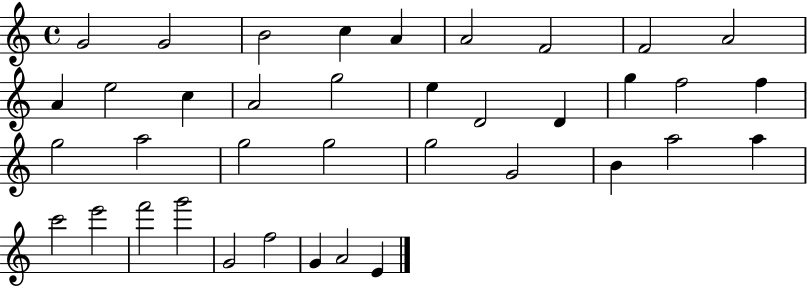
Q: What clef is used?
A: treble